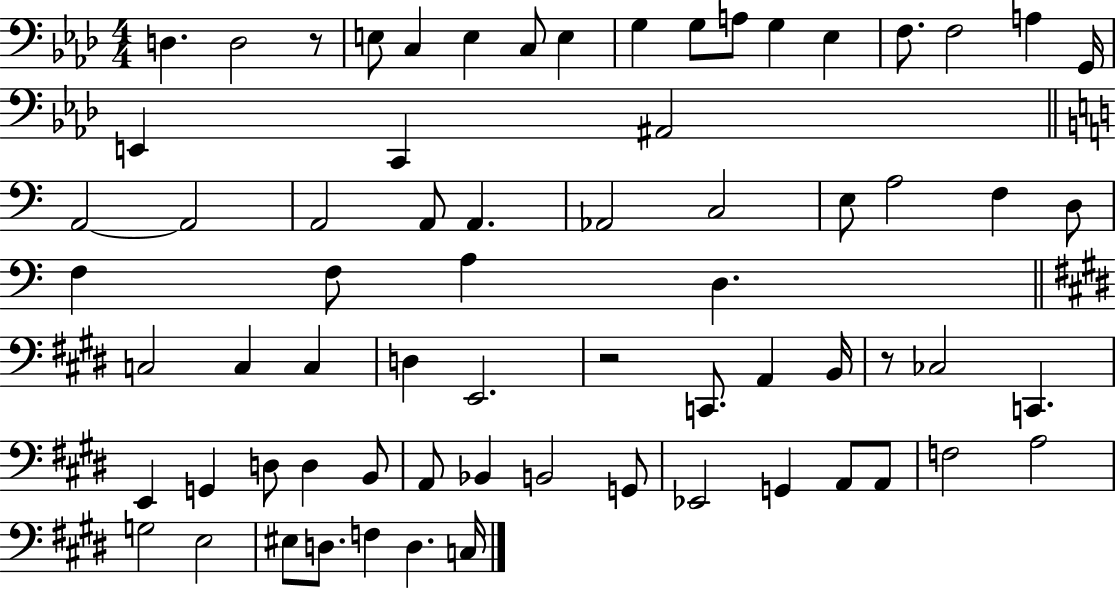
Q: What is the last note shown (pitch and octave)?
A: C3